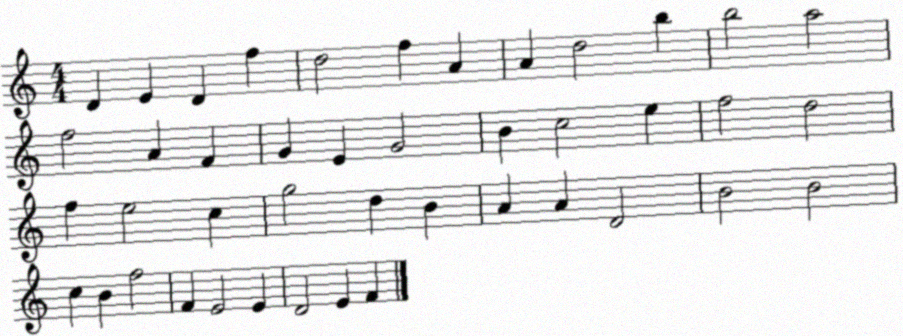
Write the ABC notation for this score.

X:1
T:
M:4/4
L:1/8
K:C
D2 E2 D2 f2 | d4 f2 A2 | A2 d4 b2 | b4 a4 |
f4 A2 F2 | G2 E2 G4 | B2 c4 e2 | f4 d4 |
f2 e4 c2 | g4 d2 B2 | A2 A2 D4 | B4 B4 |
c2 B2 f4 | F2 E4 E2 | D4 E2 F2 |]